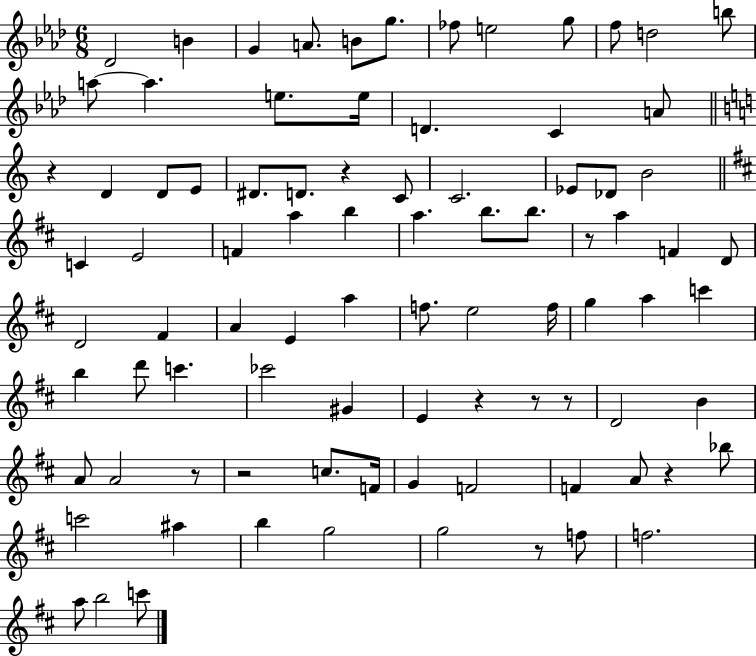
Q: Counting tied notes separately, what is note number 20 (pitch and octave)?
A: D4